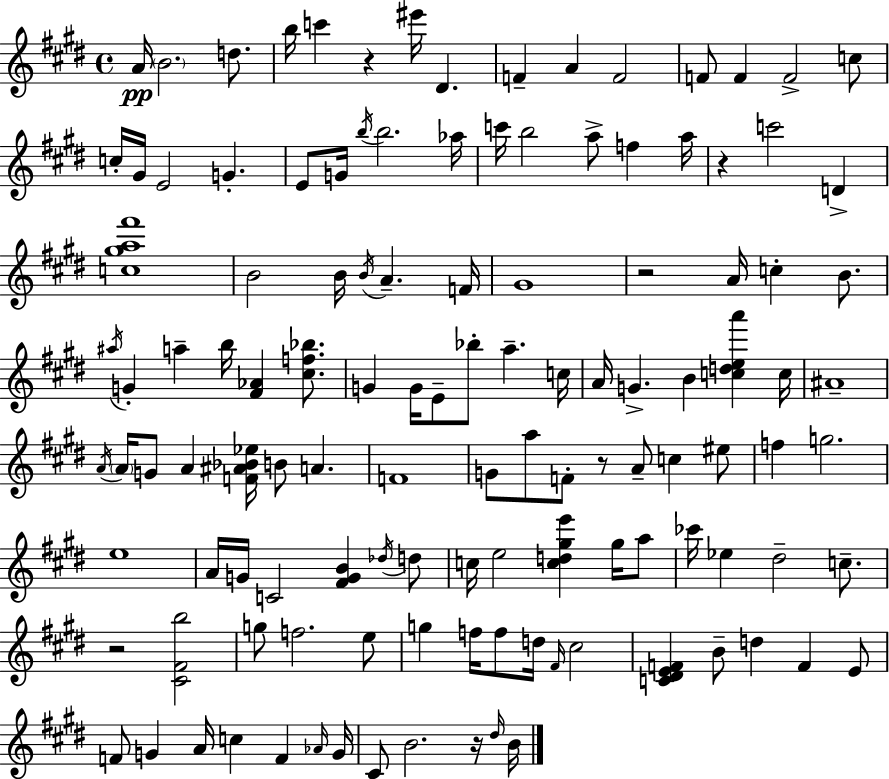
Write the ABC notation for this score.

X:1
T:
M:C
L:1/8
K:E
!pp!A/2 B6 =d3/2 | b/2 =c'2 z2 ^e'/2 D3 | !tenuto!=F2 A2 =F4 | =F =F2 !accent!=F4 =c |
.=c/2 G/2 E4 .=G3 | E =G/2 {/b/2} b6 _a/2 | =c'/2 b4 !accent!a =f2 a/2 | z2 =c'4 !accent!=D2 |
[=cgaf']8 | B4 B/2 {/B/2} !tenuto!A3 =F/2 | G8 | z4 A/2 .=c2 B3/2 |
{/^a/2} .=G2 !tenuto!=a2 b/2 [F_A]2 [c=f_b]3/2 | =G2 =G/2 !tenuto!E ._b !tenuto!a3 =c/2 | A/2 !accent!=G3 B2 [=c=dea']2 =c/2 | !tenuto!^A8 |
{/A/2} A/2 =G A2 [=F^A_B_e]/2 =B =A3 | =F8 | =G a .=F z !tenuto!A =c2 ^e | =f2 =g6 |
e8 | A/2 =G/2 =C4 [F=GB]2 {/_d/2} =d | =c/2 e4 [=c=dge']2 g/2 a | _c'/2 _e2 !tenuto!d4 !tenuto!=c3/2 |
z4 [CFb]4 | =g =f6 e | =g2 =f/2 =f =d/2 {^F/2} c4 | [=CDE=F]2 !tenuto!B =d2 =F2 E |
=F =G2 A/2 =c2 =F2 {_A/2} =G/2 | C B6 z/2 {d/2} B/2 |]